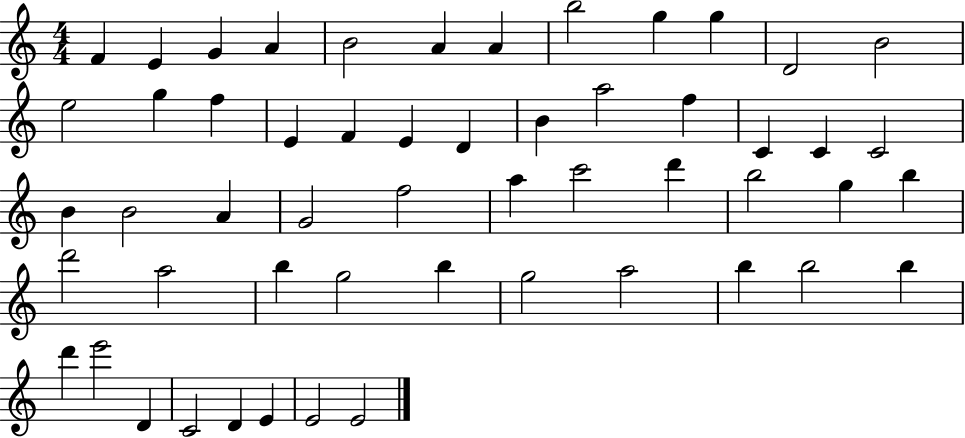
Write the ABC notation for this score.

X:1
T:
M:4/4
L:1/8
K:C
F2 E2 G2 A2 | B4 A2 A2 | b4 g2 g2 | D4 B4 |
e4 g2 f2 | E2 F2 E2 D2 | B2 a4 f2 | C2 C2 C4 |
B2 B4 A2 | G4 f4 | a2 c'4 d'2 | b4 g2 b2 |
d'4 a4 | b2 g4 b2 | g4 a4 | b2 b4 b2 |
d'2 e'4 D2 | C4 D2 E2 | E4 E4 |]